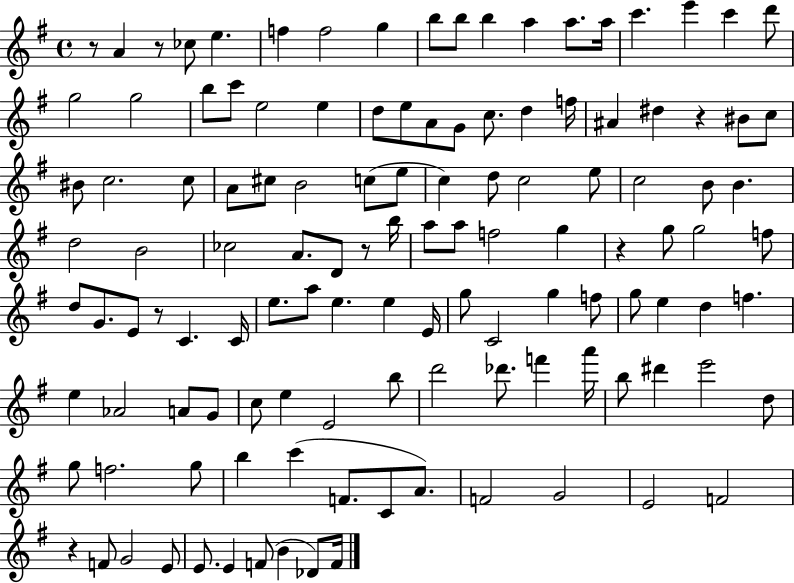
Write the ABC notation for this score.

X:1
T:
M:C
L:1/8
K:G
z A2 z _c e3 | =f2 =f4 g2 | b b b2 a2 a3/2 a/2 | c'3 e'2 c'2 d' |
g4 g4 | b c' e4 e2 | d e A G c3/2 d2 =f/2 | ^A2 ^d2 z2 ^B c |
^B c6 c | A ^c B4 (=c e | c2) d c4 e | c4 B B3 |
d4 B4 | _c4 A3/2 D z b/2 | a a =f4 g2 | z2 g g4 =f |
d G3/2 E z C3 C/2 | e3/2 a e3 e2 E/2 | g C4 g2 =f | g e2 d2 =f3 |
e2 _A4 =A G | c e2 E4 b | d'4 _d'3/2 =f'2 a'/2 | b ^d'2 e'4 =d |
g =f6 g | b2 (c'2 =F3/2 C A3/2) | =F4 G4 | E4 =F4 |
z2 =F G4 E | E3/2 E2 (=F B2 _D) =F/2 |]